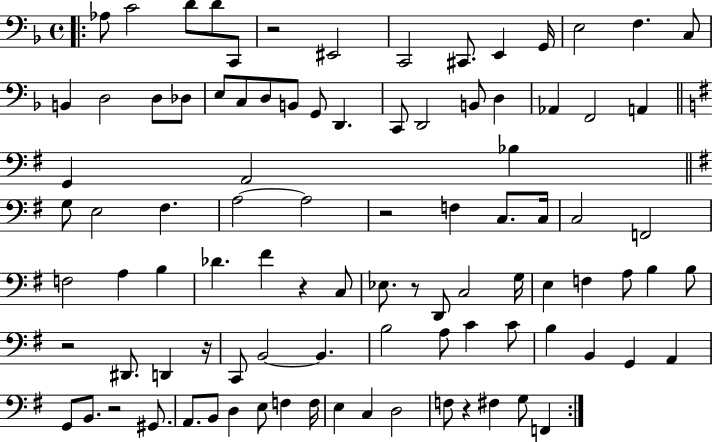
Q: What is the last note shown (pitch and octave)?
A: F2